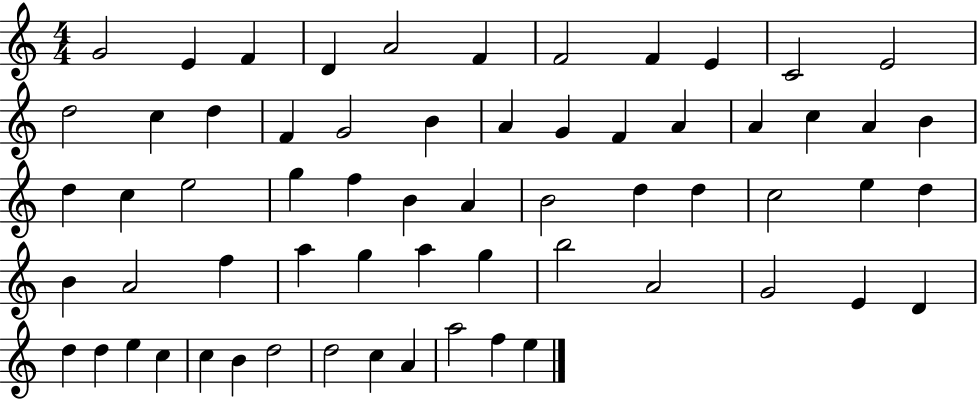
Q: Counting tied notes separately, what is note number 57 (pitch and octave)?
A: D5